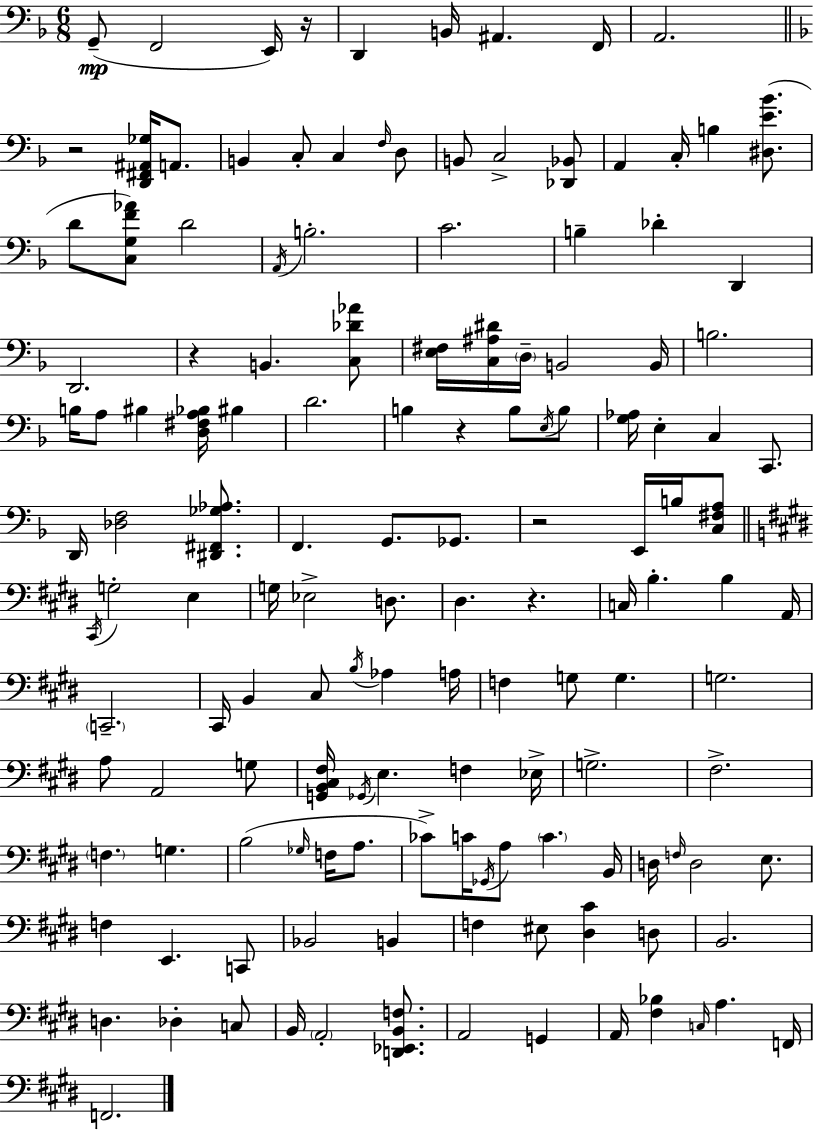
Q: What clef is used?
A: bass